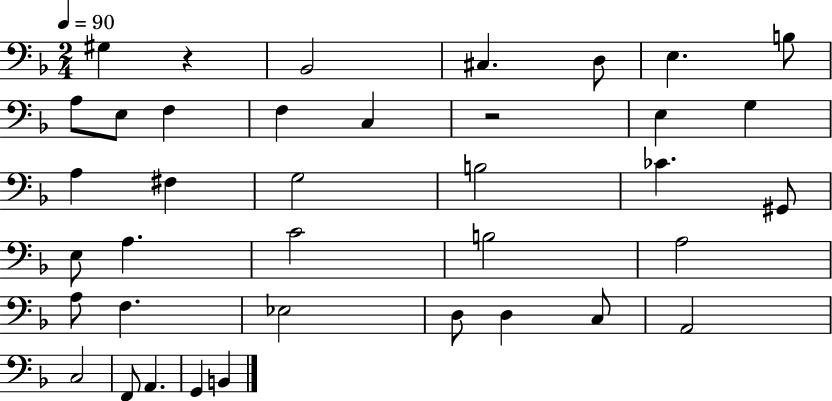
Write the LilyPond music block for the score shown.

{
  \clef bass
  \numericTimeSignature
  \time 2/4
  \key f \major
  \tempo 4 = 90
  gis4 r4 | bes,2 | cis4. d8 | e4. b8 | \break a8 e8 f4 | f4 c4 | r2 | e4 g4 | \break a4 fis4 | g2 | b2 | ces'4. gis,8 | \break e8 a4. | c'2 | b2 | a2 | \break a8 f4. | ees2 | d8 d4 c8 | a,2 | \break c2 | f,8 a,4. | g,4 b,4 | \bar "|."
}